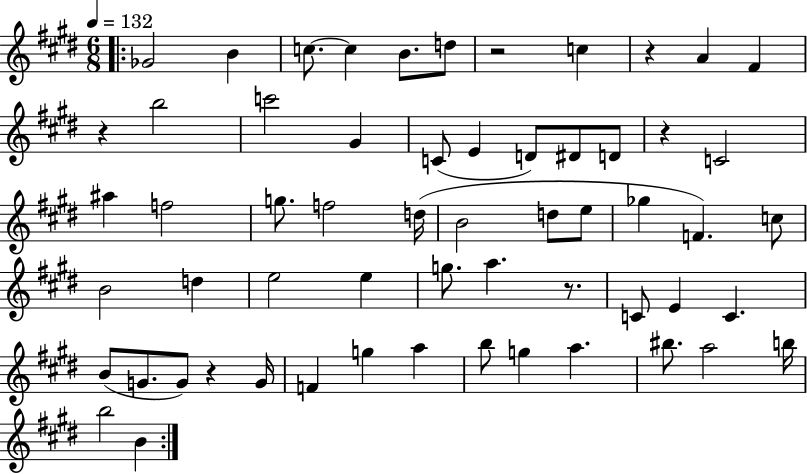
Gb4/h B4/q C5/e. C5/q B4/e. D5/e R/h C5/q R/q A4/q F#4/q R/q B5/h C6/h G#4/q C4/e E4/q D4/e D#4/e D4/e R/q C4/h A#5/q F5/h G5/e. F5/h D5/s B4/h D5/e E5/e Gb5/q F4/q. C5/e B4/h D5/q E5/h E5/q G5/e. A5/q. R/e. C4/e E4/q C4/q. B4/e G4/e. G4/e R/q G4/s F4/q G5/q A5/q B5/e G5/q A5/q. B#5/e. A5/h B5/s B5/h B4/q